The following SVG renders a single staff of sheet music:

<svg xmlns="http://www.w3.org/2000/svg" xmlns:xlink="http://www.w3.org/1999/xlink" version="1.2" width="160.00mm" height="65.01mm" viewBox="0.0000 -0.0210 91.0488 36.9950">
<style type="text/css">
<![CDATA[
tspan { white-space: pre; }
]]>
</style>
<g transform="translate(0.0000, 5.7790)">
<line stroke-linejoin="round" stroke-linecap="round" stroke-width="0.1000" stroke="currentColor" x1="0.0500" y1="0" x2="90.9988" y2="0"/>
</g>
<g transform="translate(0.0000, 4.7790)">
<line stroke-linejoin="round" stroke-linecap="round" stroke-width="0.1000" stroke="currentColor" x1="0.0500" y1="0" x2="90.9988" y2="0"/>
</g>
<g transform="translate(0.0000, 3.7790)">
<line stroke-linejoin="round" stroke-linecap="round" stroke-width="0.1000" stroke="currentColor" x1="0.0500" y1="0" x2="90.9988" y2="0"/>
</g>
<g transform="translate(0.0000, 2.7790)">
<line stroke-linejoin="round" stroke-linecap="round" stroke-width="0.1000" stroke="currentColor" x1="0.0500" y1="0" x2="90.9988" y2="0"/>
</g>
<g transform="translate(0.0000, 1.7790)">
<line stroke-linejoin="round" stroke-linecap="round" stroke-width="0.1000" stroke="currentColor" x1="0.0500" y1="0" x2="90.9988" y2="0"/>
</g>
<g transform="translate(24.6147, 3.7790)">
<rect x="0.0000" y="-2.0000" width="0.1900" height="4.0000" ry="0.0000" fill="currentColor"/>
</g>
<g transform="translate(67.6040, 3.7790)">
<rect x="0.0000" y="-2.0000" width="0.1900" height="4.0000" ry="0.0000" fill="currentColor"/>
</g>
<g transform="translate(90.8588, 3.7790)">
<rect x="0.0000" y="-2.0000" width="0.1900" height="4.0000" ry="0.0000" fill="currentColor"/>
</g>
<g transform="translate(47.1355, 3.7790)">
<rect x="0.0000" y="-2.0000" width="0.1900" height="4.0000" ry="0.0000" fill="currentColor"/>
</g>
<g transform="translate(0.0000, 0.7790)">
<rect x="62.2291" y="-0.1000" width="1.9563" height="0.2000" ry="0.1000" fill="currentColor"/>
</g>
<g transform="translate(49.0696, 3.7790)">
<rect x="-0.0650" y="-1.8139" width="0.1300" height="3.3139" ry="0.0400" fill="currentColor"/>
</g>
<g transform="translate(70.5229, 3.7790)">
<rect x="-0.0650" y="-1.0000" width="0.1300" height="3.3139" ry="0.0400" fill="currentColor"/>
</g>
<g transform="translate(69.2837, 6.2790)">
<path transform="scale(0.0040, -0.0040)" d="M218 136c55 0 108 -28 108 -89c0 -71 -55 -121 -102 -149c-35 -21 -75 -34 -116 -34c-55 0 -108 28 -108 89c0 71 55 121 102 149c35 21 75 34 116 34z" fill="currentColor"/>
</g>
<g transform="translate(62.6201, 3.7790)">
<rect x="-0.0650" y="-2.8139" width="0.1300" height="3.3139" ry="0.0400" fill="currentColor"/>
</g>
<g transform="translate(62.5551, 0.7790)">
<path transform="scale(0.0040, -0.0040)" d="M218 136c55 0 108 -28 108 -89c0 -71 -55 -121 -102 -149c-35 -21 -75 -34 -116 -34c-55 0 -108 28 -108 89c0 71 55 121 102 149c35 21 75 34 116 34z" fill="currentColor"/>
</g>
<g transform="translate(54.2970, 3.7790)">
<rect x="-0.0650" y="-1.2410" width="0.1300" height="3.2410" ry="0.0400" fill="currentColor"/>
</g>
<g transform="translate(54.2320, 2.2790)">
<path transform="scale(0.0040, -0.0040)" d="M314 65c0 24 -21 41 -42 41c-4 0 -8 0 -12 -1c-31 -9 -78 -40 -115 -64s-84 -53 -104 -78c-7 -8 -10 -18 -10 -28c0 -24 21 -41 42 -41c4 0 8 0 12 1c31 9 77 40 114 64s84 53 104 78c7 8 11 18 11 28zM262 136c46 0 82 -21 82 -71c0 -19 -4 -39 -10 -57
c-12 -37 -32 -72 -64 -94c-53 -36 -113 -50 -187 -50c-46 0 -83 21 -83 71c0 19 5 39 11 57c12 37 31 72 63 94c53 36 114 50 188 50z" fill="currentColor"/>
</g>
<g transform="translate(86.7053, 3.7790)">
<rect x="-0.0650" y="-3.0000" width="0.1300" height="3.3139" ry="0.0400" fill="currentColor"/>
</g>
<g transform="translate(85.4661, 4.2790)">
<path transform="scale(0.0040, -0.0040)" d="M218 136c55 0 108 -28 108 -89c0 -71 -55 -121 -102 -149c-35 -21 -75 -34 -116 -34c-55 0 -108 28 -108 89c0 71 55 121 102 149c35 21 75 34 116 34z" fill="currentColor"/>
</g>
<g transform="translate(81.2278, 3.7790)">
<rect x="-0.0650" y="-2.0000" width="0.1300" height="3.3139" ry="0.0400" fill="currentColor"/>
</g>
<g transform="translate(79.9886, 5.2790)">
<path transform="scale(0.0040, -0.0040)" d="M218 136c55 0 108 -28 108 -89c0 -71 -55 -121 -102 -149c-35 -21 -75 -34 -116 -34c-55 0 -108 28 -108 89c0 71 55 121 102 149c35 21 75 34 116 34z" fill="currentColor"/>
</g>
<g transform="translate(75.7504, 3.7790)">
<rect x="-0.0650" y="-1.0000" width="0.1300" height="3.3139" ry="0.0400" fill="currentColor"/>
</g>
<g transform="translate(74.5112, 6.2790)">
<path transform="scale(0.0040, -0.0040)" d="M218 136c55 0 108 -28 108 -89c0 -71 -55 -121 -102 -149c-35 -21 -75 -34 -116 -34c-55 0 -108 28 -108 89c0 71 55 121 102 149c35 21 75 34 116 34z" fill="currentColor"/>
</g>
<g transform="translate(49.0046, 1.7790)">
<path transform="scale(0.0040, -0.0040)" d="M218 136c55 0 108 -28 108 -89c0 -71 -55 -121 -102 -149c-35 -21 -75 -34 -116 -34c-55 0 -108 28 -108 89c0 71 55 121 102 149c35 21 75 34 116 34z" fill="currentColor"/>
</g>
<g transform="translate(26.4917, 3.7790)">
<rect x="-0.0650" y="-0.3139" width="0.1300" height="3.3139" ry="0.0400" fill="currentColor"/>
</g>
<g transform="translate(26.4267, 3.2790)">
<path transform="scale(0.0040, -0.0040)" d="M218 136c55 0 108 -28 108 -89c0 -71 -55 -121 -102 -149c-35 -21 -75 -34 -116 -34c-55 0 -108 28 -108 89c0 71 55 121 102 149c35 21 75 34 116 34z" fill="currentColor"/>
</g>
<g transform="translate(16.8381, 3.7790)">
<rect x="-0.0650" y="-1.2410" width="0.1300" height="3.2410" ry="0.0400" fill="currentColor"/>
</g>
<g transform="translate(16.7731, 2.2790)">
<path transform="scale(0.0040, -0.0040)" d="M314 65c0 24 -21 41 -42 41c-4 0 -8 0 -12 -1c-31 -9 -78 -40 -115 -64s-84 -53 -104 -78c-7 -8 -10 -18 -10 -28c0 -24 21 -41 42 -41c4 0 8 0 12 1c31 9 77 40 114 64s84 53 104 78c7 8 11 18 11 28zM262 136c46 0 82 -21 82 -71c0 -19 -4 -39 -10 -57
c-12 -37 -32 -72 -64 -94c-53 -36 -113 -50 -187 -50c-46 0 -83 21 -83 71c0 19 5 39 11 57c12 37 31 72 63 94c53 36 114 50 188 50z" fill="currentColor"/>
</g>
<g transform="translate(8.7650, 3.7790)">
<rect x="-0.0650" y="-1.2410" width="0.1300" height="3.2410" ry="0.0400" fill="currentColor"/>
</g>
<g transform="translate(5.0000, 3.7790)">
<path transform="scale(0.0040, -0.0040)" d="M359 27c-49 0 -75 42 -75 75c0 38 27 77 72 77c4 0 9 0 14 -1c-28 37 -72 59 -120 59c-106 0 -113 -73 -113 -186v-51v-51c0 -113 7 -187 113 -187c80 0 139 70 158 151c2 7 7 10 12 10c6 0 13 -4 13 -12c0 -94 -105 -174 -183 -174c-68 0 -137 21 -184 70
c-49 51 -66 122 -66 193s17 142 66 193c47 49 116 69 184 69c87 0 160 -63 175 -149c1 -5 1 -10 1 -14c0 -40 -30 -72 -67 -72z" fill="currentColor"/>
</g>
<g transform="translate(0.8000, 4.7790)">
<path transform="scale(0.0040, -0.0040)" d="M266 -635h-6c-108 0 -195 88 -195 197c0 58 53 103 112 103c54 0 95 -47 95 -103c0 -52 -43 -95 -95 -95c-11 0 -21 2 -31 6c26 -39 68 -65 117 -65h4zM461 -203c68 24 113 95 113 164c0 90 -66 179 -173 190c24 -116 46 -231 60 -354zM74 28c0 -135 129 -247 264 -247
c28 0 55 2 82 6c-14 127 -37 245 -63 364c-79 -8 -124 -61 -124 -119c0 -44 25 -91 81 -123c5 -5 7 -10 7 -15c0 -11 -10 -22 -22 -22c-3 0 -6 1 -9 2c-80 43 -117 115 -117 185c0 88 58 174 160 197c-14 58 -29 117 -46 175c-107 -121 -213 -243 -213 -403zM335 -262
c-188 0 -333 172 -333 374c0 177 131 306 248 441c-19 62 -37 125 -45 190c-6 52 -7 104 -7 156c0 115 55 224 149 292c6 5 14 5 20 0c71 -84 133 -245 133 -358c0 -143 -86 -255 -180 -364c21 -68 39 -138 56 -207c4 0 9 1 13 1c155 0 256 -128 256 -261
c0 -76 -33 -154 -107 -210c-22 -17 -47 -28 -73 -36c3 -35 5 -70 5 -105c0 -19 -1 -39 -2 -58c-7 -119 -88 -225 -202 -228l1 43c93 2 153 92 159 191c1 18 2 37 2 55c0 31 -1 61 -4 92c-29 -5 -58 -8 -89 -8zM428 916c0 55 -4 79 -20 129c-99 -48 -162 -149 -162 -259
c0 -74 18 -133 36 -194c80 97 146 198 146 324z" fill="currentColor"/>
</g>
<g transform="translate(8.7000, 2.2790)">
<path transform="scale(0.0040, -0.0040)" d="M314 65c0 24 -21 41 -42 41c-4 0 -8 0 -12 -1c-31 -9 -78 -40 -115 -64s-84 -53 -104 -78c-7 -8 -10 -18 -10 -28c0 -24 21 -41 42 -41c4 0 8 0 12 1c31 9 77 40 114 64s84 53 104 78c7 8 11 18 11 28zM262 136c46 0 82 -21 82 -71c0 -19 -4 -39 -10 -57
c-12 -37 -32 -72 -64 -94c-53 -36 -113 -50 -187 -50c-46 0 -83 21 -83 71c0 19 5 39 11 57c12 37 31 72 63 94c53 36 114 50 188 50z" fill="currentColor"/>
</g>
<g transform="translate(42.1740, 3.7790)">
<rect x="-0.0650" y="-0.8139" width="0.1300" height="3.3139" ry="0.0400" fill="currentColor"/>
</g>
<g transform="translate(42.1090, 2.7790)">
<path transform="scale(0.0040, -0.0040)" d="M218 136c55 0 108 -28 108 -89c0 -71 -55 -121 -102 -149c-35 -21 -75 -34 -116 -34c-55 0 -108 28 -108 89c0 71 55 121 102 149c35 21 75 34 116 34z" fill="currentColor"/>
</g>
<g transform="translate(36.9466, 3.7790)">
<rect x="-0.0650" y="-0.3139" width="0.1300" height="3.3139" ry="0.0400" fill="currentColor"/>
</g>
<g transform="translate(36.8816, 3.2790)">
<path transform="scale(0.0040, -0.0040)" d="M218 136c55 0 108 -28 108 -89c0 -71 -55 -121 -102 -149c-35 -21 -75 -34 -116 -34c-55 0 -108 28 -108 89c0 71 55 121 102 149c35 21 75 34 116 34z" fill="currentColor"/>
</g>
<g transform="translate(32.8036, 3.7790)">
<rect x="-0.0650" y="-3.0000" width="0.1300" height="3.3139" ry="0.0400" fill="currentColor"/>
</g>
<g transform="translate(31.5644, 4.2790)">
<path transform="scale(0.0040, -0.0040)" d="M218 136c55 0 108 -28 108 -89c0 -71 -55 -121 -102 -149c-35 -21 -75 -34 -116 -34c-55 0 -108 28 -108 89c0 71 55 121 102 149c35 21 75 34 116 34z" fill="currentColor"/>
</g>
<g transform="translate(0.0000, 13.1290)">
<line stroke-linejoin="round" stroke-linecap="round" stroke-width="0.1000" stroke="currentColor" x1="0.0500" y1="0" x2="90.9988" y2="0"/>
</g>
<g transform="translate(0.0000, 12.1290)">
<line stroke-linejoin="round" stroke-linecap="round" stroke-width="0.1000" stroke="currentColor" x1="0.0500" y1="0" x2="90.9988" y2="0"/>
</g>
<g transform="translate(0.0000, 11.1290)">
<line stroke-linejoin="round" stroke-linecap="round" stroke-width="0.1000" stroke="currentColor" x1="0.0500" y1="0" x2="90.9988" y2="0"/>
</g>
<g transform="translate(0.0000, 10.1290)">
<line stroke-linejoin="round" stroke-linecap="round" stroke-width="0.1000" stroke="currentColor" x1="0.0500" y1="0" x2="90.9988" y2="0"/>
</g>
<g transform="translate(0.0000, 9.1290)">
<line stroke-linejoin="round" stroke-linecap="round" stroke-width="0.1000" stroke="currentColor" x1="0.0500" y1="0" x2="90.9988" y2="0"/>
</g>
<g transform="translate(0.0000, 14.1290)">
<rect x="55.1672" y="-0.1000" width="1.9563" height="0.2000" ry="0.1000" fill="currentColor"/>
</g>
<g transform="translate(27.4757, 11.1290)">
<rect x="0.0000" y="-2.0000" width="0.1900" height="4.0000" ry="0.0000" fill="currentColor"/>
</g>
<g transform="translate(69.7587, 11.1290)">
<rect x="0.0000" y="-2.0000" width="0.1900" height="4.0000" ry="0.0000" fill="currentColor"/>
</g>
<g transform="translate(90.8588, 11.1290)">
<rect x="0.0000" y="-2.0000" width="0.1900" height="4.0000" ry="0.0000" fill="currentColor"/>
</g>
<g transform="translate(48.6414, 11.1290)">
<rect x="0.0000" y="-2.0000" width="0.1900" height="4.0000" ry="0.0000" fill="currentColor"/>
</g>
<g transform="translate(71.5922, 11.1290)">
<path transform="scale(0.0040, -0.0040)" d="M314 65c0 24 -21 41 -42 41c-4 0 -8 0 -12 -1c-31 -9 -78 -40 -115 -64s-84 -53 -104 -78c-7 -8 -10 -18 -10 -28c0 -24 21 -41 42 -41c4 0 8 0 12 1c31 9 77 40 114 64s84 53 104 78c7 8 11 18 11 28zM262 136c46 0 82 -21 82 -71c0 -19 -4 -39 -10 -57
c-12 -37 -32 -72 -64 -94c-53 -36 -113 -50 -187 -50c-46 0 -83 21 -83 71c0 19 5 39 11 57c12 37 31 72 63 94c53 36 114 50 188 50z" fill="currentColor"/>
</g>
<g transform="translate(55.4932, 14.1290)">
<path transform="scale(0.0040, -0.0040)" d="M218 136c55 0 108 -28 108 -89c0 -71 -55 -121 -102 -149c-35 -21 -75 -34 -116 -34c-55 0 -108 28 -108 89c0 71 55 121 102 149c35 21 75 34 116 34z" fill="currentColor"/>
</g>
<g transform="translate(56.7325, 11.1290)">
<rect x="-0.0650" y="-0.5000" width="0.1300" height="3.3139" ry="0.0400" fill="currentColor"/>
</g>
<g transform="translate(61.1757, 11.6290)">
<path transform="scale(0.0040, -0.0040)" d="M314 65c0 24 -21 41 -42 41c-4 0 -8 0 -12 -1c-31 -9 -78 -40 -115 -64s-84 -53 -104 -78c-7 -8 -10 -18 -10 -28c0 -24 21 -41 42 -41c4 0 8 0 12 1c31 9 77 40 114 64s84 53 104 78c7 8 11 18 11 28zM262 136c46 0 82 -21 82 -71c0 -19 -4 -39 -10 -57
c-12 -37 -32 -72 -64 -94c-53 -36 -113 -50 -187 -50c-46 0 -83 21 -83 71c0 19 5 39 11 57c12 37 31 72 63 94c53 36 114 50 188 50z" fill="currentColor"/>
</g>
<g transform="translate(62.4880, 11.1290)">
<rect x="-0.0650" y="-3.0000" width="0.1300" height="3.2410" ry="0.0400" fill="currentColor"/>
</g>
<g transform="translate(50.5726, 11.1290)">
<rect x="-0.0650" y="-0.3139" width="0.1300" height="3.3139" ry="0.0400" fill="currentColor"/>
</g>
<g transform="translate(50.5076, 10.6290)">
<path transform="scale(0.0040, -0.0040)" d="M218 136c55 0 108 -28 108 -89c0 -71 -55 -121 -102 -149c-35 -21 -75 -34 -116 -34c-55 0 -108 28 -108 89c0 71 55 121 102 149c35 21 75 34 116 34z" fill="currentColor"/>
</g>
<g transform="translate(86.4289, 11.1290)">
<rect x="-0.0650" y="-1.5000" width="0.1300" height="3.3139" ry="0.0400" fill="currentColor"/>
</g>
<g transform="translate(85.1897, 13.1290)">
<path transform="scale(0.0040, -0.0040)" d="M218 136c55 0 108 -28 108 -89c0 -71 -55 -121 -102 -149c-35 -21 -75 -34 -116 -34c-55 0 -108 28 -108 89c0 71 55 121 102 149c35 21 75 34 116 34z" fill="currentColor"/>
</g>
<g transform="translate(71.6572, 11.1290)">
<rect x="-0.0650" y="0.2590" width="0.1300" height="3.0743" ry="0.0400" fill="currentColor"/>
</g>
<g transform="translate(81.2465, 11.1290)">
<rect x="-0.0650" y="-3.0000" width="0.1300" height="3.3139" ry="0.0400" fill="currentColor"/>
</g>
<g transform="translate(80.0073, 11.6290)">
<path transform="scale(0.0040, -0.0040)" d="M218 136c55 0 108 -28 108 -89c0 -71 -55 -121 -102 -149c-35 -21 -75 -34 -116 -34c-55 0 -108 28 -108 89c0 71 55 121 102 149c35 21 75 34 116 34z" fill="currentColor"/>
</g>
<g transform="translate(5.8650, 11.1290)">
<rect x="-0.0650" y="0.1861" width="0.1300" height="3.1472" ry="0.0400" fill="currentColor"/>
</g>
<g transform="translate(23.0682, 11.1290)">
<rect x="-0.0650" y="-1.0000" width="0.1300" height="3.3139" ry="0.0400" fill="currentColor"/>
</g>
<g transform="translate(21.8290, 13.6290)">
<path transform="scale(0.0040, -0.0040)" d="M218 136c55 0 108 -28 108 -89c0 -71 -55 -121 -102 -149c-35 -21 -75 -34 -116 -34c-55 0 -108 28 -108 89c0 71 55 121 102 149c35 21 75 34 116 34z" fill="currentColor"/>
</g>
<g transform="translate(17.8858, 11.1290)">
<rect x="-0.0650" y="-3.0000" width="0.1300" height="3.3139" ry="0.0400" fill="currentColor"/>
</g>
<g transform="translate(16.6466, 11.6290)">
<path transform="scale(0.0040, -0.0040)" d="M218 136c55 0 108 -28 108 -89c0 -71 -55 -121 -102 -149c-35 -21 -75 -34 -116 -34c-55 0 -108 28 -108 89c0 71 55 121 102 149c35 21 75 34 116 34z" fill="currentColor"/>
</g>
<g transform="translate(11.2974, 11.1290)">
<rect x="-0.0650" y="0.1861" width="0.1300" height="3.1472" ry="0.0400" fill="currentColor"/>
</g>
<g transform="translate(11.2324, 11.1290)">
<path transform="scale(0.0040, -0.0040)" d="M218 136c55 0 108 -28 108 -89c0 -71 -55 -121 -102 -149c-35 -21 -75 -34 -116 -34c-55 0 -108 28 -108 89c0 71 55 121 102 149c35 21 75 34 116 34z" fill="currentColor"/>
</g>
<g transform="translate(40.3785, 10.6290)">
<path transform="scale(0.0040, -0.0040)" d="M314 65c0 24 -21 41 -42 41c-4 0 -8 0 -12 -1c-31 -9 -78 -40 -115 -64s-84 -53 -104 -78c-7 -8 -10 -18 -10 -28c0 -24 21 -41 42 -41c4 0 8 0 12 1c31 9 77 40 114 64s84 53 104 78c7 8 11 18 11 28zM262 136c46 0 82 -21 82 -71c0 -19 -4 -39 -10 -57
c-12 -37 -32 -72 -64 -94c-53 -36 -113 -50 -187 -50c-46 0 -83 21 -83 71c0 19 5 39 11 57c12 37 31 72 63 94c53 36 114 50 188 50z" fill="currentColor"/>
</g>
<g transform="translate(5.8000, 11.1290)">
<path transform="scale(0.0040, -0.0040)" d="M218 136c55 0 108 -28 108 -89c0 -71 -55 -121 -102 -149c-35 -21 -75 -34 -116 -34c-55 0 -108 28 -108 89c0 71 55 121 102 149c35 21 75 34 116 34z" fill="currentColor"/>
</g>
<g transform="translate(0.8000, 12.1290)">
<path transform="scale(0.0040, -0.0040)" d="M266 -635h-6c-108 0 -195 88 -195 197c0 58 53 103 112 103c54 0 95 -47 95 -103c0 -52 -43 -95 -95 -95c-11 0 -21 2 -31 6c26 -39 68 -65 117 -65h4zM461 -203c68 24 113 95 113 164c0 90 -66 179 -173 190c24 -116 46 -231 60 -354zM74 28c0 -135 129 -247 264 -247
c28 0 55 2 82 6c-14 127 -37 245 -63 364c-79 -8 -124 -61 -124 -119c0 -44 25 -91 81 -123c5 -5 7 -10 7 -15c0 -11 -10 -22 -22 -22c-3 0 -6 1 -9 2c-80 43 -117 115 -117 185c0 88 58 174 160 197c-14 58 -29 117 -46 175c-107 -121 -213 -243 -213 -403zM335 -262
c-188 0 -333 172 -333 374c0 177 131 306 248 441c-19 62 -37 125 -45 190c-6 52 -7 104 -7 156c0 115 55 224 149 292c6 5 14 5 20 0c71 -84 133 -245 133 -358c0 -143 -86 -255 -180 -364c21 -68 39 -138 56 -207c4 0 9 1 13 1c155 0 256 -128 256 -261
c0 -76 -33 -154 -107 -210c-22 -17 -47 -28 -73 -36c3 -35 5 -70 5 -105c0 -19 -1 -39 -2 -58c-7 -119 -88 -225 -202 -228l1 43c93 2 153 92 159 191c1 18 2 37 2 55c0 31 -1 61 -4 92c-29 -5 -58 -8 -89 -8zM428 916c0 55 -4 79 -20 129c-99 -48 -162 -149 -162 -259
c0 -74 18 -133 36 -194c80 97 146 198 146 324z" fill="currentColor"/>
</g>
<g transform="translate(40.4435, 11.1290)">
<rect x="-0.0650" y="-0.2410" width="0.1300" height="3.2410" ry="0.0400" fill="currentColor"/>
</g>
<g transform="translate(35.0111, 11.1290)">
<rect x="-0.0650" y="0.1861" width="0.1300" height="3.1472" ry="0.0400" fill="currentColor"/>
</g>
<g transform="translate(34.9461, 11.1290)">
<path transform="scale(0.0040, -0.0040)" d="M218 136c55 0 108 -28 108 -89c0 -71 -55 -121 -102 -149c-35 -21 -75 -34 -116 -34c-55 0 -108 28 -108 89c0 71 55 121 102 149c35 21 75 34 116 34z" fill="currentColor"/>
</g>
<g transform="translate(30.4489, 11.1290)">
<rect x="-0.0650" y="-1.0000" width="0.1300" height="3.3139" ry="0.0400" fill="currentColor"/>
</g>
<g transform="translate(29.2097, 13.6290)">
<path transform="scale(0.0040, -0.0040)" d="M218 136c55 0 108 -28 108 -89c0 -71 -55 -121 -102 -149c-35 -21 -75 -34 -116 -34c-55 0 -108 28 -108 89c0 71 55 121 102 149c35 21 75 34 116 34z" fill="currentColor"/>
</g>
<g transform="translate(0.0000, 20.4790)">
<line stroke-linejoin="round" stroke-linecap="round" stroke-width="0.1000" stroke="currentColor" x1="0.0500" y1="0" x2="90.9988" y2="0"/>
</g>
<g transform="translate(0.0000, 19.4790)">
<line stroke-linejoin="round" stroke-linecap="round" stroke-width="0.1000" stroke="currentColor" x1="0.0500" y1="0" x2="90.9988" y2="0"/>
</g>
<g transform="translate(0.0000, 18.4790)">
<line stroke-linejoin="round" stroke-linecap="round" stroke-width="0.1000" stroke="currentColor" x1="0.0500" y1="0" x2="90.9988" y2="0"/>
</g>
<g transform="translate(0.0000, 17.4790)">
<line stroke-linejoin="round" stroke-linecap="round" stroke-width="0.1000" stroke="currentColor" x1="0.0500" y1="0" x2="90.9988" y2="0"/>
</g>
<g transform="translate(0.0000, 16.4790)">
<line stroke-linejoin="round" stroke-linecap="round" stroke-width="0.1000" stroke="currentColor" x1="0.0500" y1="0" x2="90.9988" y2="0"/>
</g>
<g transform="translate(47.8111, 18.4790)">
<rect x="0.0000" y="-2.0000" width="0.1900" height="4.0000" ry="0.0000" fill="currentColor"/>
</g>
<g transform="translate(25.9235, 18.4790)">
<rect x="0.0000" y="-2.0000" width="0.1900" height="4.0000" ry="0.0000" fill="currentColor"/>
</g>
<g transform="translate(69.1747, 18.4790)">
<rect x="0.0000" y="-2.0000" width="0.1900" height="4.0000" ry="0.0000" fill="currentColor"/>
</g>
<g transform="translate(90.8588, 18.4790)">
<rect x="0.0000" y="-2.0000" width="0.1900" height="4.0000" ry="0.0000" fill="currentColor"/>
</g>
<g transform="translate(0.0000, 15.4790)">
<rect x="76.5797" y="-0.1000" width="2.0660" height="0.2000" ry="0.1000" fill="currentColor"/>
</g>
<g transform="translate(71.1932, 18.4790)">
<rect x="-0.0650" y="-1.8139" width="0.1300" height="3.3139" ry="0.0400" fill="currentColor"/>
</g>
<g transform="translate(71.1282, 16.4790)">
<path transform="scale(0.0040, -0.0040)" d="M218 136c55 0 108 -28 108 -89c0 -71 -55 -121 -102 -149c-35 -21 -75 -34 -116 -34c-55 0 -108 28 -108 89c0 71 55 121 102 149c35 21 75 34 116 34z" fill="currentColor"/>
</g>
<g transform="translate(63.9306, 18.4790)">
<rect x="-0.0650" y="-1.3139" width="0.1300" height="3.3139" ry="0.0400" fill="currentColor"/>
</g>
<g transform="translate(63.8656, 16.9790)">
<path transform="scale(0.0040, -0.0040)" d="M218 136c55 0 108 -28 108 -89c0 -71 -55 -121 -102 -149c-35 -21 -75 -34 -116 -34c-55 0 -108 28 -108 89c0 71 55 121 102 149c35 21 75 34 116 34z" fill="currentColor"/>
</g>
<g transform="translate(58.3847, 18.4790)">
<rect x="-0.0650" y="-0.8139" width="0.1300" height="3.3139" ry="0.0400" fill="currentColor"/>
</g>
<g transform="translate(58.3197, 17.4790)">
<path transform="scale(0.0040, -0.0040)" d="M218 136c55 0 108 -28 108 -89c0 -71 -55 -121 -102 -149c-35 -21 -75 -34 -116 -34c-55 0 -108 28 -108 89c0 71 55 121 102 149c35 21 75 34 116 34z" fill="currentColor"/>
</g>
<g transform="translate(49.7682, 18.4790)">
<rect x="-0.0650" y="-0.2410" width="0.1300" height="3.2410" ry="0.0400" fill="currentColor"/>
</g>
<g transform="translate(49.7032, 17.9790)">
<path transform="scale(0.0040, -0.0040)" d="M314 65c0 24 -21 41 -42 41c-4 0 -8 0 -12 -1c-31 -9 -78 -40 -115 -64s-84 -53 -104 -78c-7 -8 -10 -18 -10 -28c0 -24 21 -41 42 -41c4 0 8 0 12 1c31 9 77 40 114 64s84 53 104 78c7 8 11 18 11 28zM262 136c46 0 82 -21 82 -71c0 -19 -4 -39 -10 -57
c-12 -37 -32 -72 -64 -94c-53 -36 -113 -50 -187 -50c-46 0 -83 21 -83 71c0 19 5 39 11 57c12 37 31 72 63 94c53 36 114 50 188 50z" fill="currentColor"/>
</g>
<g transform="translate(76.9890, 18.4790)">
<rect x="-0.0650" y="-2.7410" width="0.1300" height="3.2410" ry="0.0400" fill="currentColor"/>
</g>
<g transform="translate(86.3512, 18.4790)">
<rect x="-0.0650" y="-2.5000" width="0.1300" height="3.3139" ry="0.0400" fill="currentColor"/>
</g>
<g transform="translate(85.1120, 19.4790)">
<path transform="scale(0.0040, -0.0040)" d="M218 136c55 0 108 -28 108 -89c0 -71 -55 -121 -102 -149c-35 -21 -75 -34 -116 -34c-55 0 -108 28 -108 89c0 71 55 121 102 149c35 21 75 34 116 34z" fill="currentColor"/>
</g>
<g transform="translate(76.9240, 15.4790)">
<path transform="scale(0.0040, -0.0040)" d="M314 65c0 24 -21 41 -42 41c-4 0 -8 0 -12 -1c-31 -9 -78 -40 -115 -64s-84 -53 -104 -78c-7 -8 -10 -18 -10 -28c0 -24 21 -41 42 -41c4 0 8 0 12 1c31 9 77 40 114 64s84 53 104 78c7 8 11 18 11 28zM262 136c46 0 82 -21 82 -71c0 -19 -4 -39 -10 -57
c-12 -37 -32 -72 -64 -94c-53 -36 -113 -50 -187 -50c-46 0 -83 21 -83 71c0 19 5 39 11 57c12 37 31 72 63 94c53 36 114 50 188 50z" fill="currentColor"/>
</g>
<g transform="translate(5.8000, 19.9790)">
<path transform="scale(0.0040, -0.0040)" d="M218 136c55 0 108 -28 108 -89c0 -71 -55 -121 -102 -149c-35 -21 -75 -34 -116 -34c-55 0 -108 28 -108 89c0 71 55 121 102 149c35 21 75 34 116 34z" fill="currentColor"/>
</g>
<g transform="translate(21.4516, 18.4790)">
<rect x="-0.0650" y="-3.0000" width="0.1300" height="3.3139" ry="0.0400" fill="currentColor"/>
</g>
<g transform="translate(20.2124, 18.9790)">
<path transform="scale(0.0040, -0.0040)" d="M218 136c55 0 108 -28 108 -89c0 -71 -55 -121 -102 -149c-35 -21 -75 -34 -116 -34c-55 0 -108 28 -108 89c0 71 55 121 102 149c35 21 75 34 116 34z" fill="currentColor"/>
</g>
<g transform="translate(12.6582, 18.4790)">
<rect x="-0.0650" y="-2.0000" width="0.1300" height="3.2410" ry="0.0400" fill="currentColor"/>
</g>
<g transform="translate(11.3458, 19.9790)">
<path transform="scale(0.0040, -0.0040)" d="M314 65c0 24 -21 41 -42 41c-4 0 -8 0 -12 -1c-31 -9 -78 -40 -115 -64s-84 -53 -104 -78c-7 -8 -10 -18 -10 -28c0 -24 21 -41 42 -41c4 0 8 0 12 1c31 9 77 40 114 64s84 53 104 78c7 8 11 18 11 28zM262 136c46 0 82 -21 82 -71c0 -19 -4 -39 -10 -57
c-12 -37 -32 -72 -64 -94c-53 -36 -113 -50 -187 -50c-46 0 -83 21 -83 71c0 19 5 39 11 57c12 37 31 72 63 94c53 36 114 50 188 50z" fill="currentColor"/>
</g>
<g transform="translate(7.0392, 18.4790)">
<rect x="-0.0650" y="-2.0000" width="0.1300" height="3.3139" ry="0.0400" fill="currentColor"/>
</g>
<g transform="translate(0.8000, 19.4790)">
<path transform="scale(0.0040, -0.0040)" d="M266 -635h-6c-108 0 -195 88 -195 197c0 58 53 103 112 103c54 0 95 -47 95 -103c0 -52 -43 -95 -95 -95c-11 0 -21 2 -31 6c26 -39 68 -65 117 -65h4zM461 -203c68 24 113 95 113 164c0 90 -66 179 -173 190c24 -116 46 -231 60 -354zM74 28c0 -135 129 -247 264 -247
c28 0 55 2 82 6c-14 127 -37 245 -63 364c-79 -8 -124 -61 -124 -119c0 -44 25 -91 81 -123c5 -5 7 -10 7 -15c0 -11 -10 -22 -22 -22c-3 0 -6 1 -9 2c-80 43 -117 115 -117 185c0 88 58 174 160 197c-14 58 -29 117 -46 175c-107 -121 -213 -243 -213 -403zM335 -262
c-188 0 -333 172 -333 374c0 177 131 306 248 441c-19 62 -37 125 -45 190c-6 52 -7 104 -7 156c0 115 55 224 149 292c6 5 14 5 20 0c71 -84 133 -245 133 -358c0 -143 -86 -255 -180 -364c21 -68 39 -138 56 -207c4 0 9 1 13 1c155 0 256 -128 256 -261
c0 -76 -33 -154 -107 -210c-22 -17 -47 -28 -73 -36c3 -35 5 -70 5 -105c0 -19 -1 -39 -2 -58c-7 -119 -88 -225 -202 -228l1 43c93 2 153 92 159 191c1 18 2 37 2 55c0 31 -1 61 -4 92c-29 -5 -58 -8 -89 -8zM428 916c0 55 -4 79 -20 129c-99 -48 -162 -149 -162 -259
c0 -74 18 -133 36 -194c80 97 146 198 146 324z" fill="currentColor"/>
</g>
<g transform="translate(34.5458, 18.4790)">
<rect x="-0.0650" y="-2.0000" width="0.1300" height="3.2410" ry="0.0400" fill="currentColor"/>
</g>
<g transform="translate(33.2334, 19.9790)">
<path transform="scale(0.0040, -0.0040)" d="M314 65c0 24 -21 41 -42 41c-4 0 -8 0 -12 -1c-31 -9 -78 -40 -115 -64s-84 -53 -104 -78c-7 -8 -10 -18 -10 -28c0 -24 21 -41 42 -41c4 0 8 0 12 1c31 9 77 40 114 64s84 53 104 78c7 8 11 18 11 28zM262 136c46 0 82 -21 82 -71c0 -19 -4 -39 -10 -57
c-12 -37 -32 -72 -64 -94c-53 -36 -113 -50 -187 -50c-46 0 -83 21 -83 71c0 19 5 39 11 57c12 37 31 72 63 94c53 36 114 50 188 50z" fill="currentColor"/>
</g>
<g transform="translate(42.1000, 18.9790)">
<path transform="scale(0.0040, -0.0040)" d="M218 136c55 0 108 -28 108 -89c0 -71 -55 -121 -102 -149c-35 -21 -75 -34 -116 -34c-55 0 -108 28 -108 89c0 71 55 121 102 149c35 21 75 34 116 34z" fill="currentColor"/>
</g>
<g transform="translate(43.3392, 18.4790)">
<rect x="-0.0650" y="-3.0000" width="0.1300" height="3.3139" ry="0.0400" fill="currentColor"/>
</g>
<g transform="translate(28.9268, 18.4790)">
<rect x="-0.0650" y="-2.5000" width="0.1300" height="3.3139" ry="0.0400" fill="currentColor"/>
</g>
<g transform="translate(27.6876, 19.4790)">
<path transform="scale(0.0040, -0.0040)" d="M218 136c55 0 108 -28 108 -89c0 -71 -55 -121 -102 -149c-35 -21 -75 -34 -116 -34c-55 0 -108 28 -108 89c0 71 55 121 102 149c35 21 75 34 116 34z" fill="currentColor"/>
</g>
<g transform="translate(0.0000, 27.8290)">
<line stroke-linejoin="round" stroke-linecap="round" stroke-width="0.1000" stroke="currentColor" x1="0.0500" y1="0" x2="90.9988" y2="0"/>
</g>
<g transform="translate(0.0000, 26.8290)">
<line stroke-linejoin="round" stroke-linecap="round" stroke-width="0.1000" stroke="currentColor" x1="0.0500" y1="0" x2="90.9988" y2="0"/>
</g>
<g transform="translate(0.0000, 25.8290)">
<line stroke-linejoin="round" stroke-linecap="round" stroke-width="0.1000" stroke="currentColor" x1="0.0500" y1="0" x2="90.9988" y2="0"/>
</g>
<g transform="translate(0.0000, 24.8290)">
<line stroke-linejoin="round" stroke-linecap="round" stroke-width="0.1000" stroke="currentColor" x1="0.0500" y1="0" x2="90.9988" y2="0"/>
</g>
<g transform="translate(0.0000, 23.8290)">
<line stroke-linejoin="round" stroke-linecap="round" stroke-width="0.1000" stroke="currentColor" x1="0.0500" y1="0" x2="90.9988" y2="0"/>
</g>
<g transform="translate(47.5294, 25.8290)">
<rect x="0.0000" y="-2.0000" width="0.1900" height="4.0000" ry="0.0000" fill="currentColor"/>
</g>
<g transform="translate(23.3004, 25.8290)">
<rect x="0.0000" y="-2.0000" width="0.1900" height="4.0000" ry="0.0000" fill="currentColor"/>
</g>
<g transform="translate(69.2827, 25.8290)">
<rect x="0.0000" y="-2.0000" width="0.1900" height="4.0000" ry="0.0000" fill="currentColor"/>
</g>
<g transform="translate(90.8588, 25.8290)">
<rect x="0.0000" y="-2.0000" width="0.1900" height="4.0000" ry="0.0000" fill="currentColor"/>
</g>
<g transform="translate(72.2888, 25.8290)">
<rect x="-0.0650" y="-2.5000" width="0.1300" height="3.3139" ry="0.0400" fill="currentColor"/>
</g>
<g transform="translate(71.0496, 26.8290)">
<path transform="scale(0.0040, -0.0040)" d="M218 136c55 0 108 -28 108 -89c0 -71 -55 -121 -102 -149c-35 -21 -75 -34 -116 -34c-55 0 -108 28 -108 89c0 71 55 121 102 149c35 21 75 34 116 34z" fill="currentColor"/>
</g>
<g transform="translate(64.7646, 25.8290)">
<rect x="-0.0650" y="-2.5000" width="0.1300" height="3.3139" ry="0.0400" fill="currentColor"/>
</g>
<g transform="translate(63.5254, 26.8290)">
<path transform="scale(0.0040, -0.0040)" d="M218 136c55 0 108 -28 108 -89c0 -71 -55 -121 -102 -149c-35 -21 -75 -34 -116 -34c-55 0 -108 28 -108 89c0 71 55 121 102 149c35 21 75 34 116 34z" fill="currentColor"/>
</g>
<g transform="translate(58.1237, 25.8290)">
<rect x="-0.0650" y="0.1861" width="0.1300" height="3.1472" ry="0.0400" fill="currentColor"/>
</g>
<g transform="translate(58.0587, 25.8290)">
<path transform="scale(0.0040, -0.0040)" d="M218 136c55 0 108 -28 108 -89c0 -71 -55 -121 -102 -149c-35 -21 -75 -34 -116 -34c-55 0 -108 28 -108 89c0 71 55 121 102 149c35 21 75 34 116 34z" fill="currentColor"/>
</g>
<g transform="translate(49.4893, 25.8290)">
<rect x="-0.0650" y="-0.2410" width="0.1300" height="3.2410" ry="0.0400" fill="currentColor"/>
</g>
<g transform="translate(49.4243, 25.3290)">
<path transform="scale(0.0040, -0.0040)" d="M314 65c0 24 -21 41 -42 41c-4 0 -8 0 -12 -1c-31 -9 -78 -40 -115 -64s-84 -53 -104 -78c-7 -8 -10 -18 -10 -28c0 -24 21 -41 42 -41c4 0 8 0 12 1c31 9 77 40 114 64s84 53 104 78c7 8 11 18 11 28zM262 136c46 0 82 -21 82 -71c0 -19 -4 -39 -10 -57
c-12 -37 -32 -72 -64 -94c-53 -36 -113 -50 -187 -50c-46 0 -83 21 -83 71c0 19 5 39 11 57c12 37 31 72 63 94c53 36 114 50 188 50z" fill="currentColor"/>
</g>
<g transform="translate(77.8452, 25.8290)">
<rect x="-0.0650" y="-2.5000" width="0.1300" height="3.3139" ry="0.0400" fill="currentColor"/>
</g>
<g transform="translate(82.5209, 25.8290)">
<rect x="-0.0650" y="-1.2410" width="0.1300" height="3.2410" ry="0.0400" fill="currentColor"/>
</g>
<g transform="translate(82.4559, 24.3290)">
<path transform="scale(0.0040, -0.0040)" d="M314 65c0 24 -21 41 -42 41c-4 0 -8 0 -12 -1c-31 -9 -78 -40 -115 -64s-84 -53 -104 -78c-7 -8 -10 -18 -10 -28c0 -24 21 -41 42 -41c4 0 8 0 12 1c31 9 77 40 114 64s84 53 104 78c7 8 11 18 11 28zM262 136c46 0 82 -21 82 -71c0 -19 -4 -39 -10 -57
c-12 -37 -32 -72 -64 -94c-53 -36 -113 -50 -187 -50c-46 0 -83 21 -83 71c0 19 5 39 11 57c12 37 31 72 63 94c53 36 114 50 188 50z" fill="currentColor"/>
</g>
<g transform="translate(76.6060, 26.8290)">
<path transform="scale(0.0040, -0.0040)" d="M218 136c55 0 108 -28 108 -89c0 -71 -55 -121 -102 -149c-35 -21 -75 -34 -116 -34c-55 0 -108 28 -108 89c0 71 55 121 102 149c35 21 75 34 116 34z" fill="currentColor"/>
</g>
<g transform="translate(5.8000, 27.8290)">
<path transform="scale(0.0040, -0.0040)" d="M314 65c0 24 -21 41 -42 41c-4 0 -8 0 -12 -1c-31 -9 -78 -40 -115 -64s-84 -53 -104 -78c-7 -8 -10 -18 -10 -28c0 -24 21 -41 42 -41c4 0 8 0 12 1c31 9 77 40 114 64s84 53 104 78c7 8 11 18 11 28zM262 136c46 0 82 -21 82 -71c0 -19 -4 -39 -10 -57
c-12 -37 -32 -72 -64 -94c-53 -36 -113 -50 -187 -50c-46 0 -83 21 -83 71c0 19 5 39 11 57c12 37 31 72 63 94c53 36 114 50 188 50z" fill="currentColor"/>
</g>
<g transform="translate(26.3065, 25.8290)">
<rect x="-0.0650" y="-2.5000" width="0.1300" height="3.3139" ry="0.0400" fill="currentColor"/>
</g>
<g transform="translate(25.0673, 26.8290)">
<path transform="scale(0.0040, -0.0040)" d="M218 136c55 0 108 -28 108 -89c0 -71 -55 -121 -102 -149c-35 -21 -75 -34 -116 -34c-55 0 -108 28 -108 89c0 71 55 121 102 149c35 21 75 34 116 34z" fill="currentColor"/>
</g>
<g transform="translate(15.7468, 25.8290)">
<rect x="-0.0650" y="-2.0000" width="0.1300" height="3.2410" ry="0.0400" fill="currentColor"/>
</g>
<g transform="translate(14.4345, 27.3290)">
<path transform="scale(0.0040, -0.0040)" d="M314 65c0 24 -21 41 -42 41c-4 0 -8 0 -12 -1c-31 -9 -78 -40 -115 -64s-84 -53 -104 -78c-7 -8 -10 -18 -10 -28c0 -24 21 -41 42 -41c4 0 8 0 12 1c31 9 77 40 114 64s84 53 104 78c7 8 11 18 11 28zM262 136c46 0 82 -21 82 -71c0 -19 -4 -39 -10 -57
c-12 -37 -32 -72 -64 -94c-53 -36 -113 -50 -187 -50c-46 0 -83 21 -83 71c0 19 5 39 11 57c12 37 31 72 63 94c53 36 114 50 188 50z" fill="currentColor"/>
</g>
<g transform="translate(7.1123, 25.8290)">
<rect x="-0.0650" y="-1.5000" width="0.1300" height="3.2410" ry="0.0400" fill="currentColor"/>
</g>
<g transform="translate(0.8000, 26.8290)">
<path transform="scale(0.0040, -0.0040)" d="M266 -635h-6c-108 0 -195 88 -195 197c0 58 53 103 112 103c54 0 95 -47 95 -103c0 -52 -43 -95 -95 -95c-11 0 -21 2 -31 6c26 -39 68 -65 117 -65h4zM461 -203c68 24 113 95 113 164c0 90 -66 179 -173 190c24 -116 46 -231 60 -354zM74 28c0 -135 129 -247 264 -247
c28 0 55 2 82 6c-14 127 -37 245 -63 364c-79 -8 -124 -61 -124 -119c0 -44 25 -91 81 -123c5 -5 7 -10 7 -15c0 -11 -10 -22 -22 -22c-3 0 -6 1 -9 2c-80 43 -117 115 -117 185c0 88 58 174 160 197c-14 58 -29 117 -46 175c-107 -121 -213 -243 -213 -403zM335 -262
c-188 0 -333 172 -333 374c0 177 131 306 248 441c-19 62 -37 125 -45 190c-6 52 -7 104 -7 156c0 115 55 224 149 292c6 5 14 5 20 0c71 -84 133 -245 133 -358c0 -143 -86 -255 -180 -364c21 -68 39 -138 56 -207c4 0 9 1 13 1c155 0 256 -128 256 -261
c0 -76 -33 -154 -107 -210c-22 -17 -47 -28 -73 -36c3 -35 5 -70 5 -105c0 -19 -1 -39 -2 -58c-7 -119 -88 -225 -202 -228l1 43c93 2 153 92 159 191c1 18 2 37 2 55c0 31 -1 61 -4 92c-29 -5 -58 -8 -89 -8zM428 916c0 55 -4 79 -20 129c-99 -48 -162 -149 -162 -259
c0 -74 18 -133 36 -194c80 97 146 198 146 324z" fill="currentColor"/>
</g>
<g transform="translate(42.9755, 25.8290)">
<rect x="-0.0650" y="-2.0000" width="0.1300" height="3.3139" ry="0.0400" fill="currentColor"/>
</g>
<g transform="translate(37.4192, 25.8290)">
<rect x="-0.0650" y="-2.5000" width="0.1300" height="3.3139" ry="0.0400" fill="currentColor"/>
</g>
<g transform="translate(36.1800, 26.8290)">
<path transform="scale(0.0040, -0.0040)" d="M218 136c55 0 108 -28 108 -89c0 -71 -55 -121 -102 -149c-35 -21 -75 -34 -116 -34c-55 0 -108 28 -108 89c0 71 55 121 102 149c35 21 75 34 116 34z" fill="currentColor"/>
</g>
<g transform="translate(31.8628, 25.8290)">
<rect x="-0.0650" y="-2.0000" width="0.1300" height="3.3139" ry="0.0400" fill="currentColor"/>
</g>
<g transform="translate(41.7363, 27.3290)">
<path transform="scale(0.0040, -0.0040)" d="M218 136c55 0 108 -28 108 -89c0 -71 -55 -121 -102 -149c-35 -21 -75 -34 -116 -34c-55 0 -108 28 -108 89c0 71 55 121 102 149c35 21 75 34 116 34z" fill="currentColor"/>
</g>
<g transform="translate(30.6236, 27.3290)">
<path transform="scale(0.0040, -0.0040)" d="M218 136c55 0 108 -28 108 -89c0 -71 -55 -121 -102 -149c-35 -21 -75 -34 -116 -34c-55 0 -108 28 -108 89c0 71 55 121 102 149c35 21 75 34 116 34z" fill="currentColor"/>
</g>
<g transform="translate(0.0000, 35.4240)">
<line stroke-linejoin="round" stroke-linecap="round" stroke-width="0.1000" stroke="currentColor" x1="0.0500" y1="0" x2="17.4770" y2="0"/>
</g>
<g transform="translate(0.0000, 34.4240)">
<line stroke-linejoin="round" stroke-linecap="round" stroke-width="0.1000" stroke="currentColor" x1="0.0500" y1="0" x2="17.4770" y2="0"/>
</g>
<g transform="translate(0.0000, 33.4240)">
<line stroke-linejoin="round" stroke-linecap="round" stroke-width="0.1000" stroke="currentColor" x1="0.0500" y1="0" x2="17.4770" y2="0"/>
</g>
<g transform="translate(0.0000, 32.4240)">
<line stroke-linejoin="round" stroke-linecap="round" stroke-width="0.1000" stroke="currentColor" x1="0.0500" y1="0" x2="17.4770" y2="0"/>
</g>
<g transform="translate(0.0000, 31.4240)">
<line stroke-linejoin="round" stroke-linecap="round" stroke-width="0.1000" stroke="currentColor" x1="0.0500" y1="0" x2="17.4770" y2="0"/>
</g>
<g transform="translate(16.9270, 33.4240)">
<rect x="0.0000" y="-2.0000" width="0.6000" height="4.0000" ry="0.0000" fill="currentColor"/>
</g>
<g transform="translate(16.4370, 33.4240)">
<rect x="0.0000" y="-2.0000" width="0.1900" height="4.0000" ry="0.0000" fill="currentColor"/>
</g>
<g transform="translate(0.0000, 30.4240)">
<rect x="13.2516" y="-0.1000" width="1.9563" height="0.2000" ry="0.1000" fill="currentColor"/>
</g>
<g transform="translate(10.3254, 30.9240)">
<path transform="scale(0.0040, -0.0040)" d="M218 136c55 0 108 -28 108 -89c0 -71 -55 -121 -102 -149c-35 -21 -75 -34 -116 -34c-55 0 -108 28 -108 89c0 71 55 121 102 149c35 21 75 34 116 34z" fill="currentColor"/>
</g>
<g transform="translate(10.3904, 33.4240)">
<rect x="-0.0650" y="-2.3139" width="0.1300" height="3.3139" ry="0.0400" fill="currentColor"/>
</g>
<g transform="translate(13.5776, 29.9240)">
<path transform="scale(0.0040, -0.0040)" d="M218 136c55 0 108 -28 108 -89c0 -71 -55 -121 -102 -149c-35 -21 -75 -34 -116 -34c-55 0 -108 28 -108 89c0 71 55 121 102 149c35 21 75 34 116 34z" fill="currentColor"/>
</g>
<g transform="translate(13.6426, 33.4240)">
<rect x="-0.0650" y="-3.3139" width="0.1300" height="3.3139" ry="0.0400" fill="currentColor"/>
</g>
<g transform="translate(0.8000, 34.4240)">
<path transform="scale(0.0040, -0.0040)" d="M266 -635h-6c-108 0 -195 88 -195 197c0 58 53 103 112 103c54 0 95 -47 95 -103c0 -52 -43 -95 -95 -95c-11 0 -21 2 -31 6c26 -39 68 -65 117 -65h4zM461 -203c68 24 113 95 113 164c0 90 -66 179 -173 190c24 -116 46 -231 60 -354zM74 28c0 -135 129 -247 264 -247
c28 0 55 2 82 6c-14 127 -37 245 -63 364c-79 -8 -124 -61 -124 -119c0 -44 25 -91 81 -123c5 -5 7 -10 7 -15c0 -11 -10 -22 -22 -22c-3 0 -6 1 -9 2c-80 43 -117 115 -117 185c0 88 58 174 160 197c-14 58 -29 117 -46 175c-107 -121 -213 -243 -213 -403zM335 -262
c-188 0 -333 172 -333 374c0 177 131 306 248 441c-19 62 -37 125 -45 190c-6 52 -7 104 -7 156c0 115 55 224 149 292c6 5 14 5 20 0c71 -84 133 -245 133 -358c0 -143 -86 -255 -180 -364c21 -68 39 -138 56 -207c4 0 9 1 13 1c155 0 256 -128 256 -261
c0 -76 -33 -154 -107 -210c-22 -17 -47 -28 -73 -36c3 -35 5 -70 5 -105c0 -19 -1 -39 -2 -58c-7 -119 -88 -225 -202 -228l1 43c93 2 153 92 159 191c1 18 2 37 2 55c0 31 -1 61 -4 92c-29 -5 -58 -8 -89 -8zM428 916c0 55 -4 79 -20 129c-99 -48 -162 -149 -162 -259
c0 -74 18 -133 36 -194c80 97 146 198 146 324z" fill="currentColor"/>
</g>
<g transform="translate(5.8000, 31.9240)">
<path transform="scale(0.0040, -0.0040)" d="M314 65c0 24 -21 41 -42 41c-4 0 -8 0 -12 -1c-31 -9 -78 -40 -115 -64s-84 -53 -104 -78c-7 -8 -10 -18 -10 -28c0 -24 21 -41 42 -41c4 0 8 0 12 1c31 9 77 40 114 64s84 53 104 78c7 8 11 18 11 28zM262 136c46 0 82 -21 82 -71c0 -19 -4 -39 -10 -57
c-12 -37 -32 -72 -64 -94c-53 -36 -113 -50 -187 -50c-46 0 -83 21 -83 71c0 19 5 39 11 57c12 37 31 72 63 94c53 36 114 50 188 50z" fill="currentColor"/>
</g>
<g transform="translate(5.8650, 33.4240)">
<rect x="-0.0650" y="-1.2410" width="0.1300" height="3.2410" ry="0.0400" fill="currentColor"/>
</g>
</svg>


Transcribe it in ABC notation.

X:1
T:
M:C
L:1/8
K:C
e4 e4 | c2 A2 c2 d2 | f2 e4 a2 | D2 D2 F2 A2 |
B2 B2 A2 D2 | D2 B2 c4 | c2 C2 A4 | B4 A2 E2 |
F2 F4 A2 | G2 F4 A2 | c4 d2 e2 | f2 a4 G2 |
E4 F4 | G2 F2 G2 F2 | c4 B2 G2 | G2 G2 e4 |
e4 g2 b2 |]